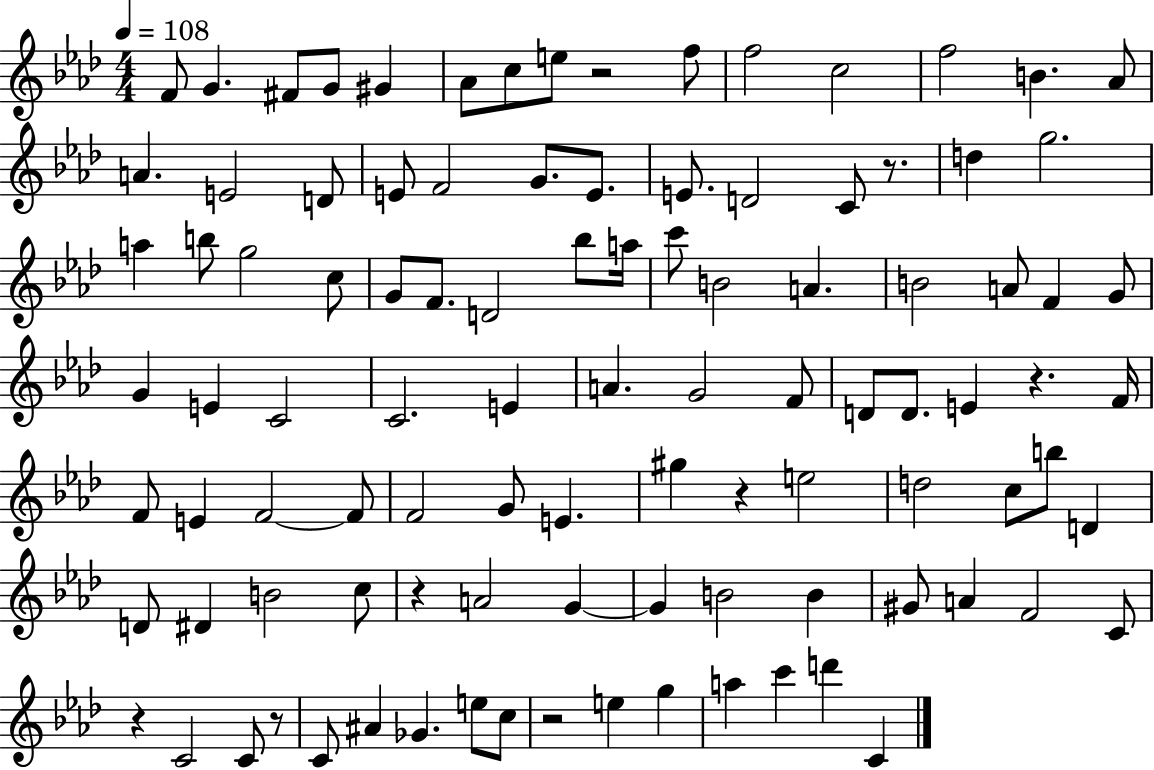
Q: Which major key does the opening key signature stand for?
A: Ab major